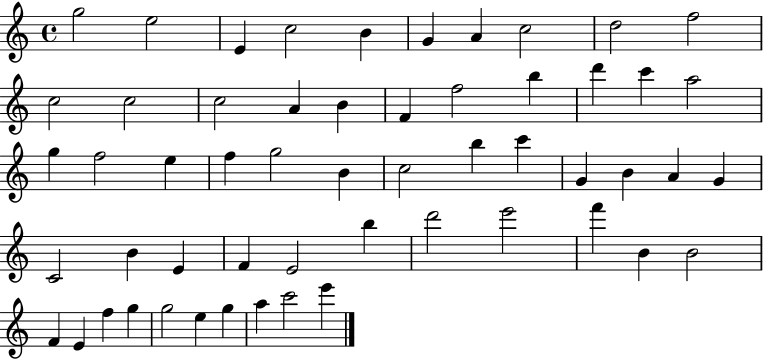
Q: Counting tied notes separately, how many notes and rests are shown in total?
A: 55